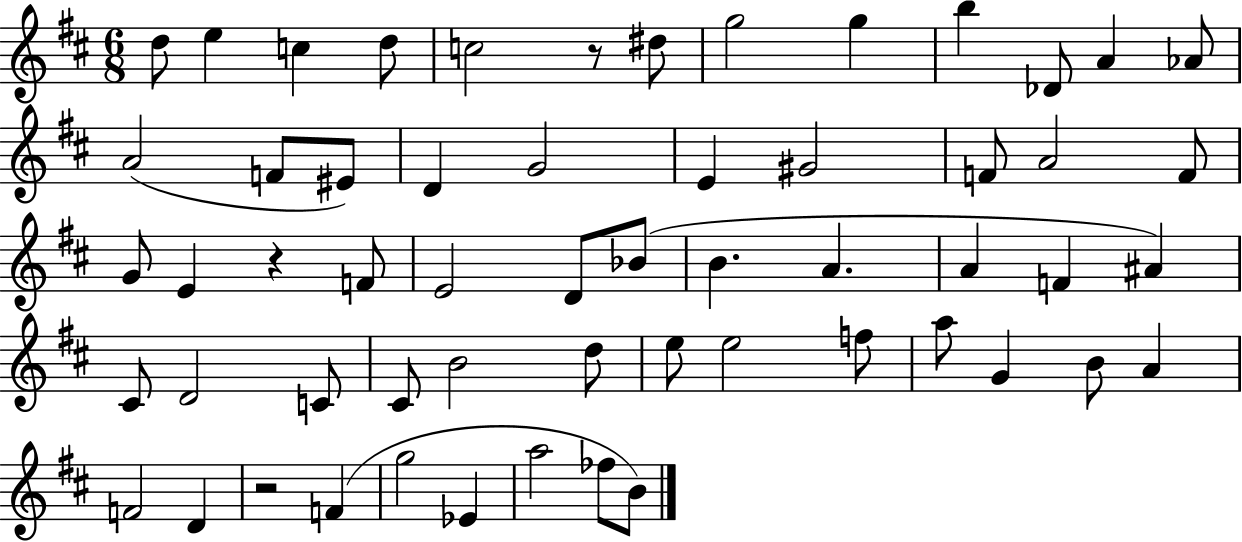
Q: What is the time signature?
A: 6/8